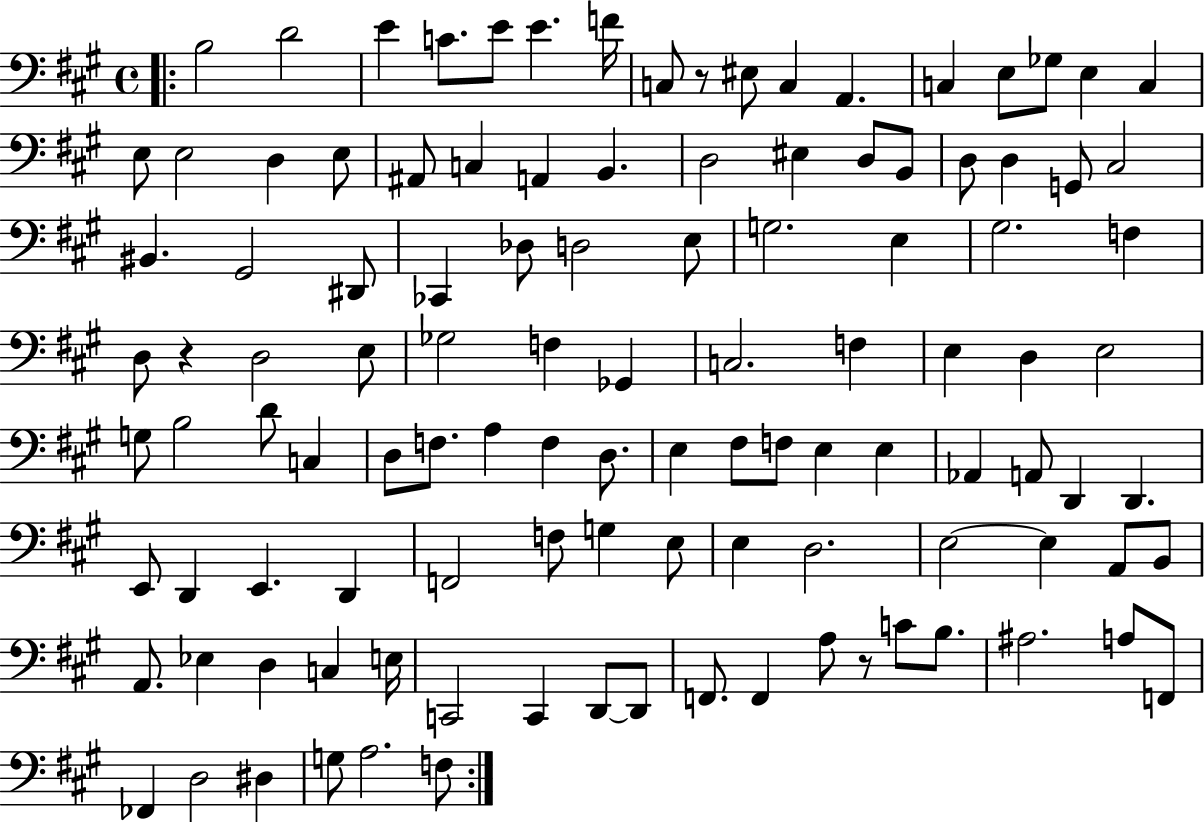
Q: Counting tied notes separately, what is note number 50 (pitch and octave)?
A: C3